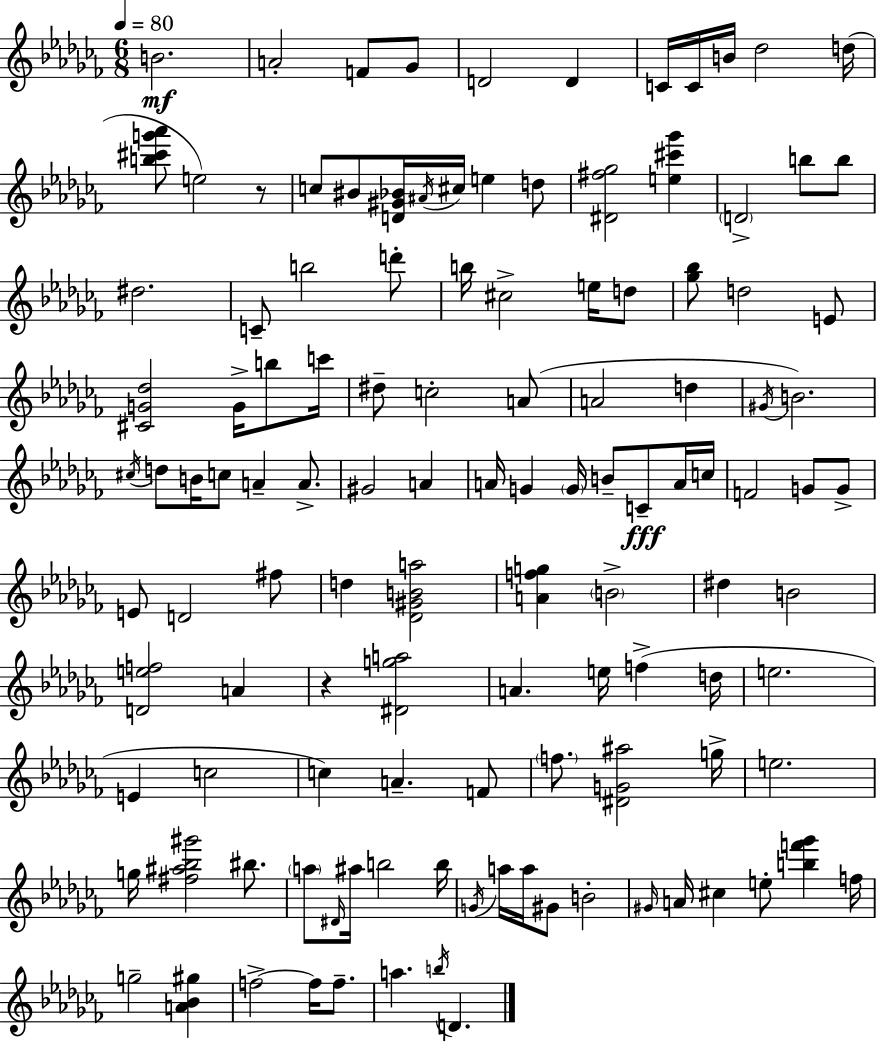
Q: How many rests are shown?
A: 2